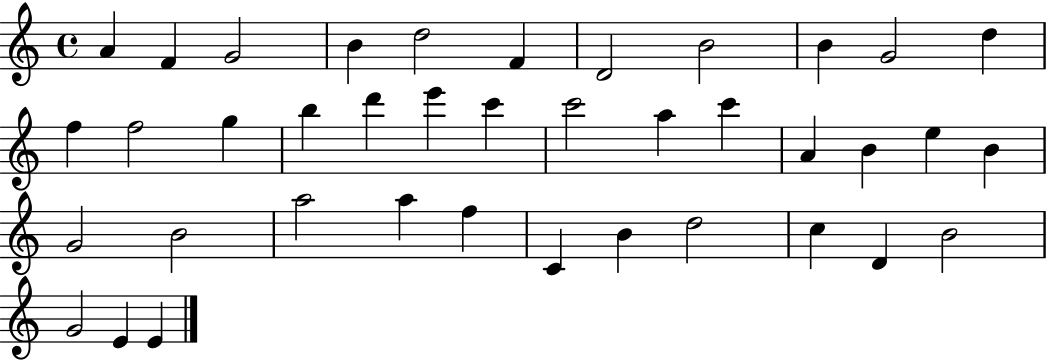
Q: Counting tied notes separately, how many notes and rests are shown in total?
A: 39